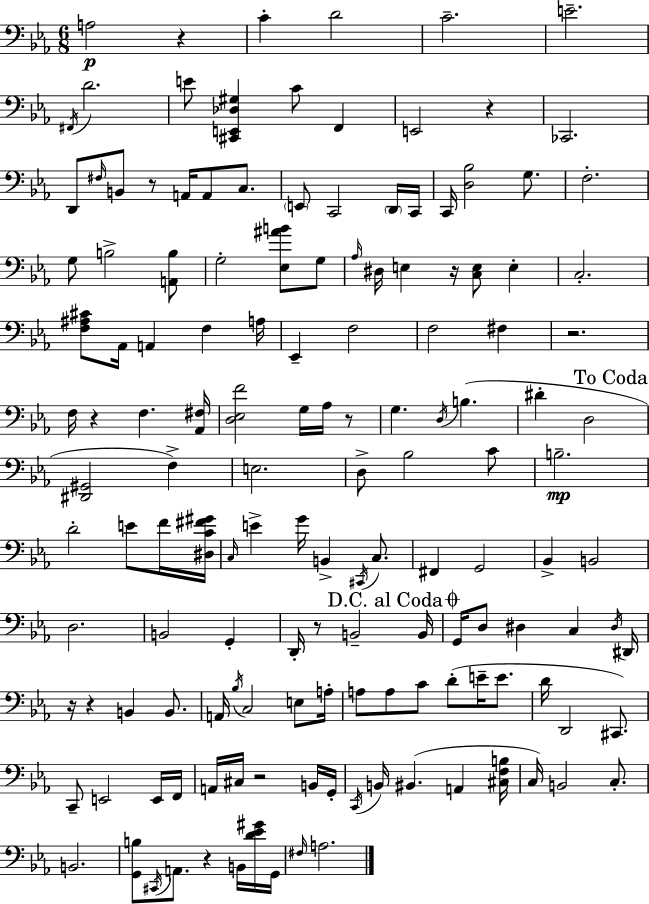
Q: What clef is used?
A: bass